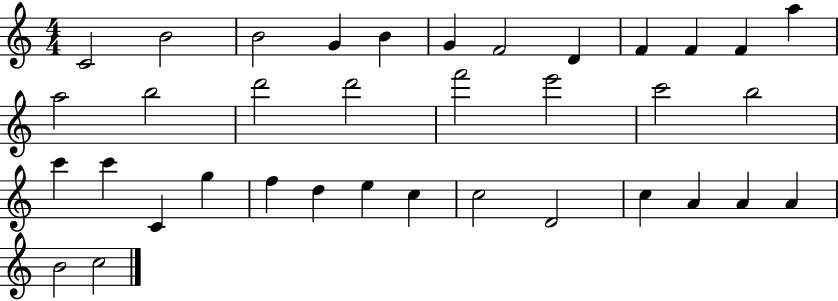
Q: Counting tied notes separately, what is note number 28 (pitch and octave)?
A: C5